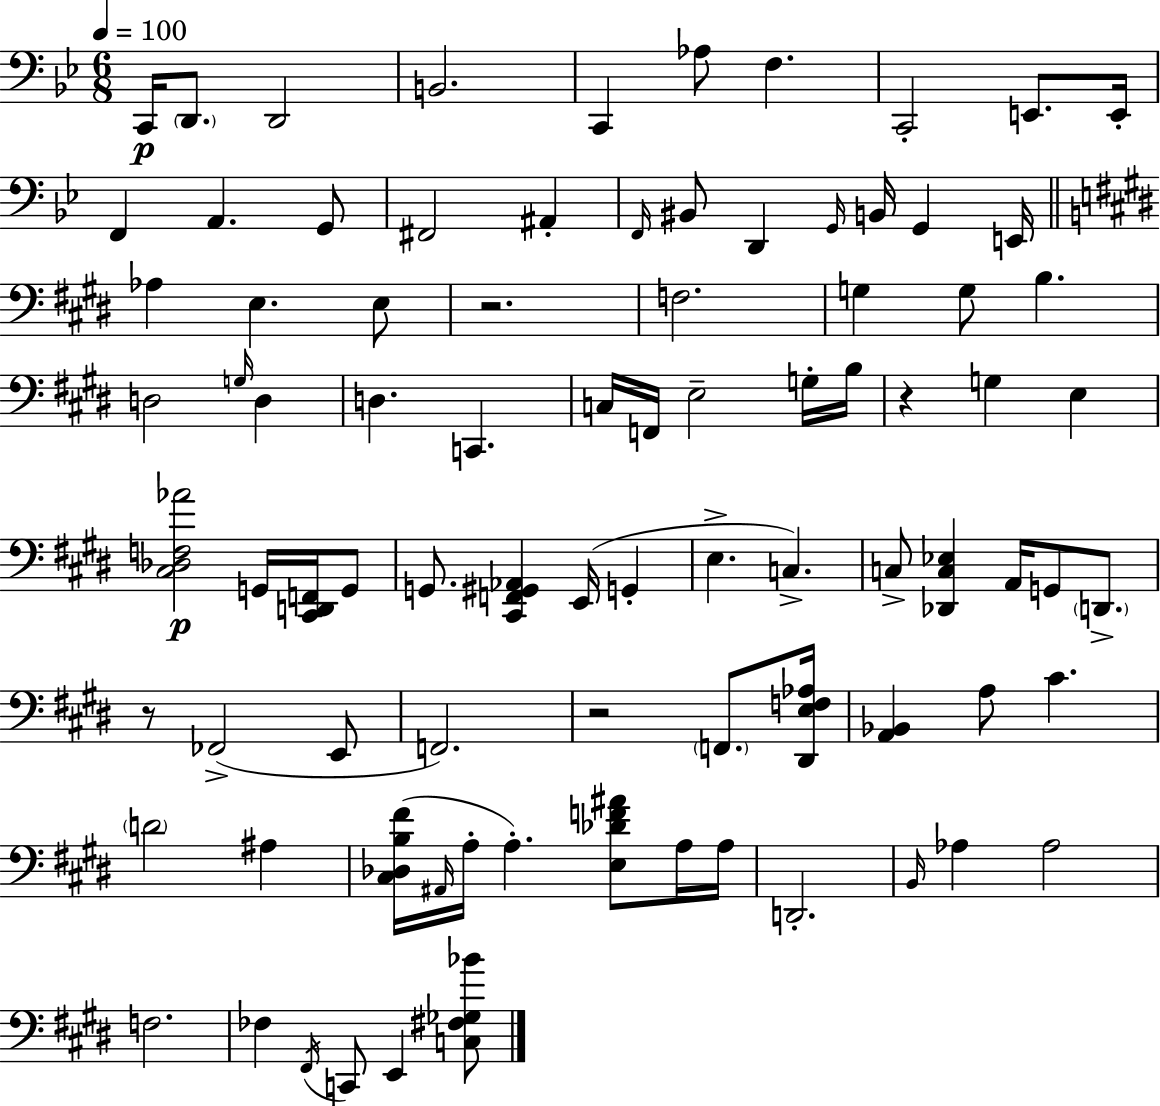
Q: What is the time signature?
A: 6/8